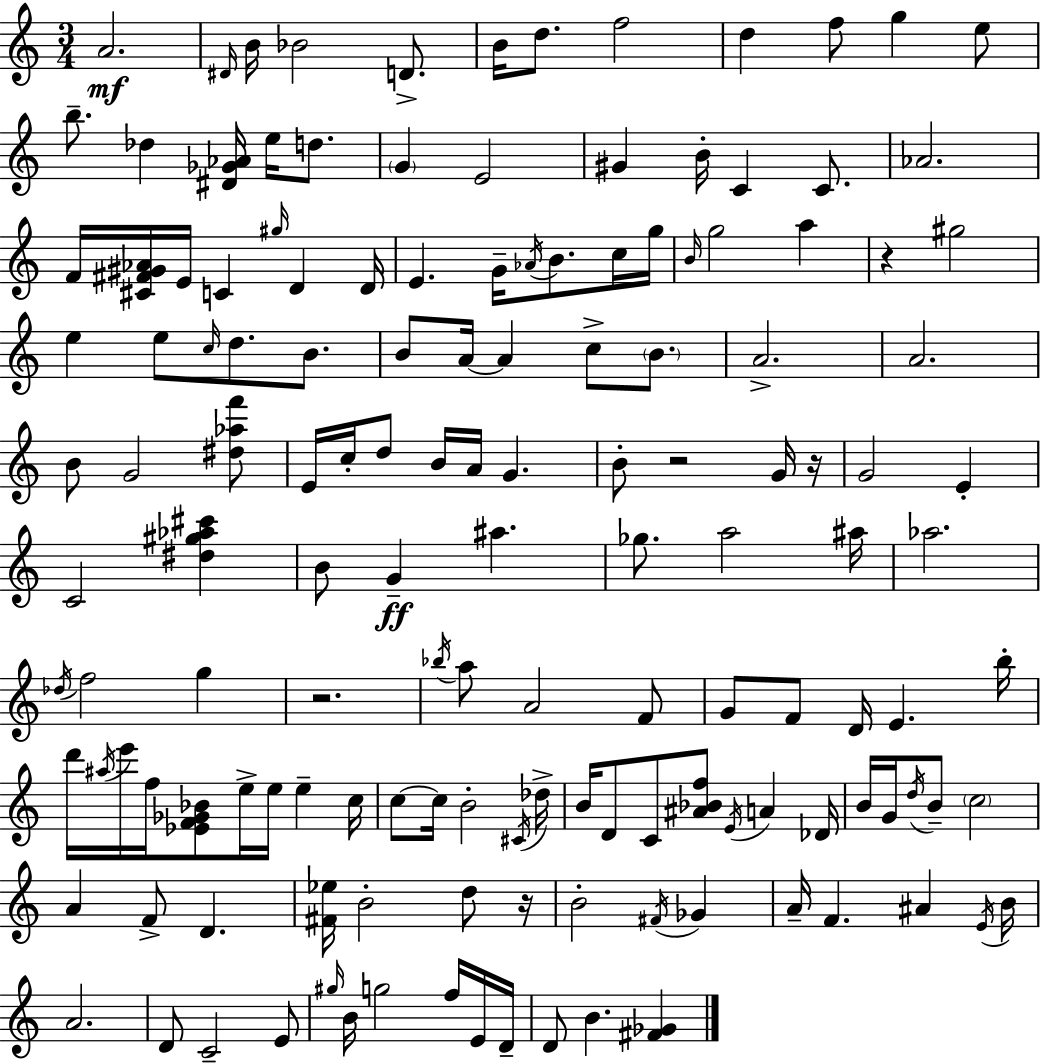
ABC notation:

X:1
T:
M:3/4
L:1/8
K:C
!mf!A6 | {^D/2} B/2 _B4 !accent!=D3/2 | B/2 d3/2 f4 | d2 f g2 e |
!tenuto!b3/2 _d2 [^D_G_A]/2 e/2 =d3/2 | G2 E4 | ^G2 .B/2 C2 C3/2 | _A6 |
F/2 [^C^F^G_A]/2 E/2 =C2 {^g/2} D2 D/2 | E3 !tenuto!G/2 {/_A/2} B3/2 c/2 g/2 | {B/2} g4 a2 | z2 ^g4 |
e2 e {c/2} d3/2 B3/2 | B A/2- A2 !accent!c B3/2 | !accent!A6 | A6 |
B G4 [^d_af'] | E/2 .c/2 d B/2 A/2 G3 | .B z4 G/2 z/2 | G4 .E2 |
C4 [^d^g_a^c']2 | B !ff!!tenuto!G2 ^a3 | _g3/2 a4 ^a/2 | _a6 |
{/_d/2} f4 g2 | z6 | {/_b/2} a A4 F | G F D/2 E3 .b/2 |
d'/2 {/^a/2} e'/2 f/2 [_EF_G_B] !accent!=e/2 =e/2 !tenuto!=e2 c/2 | c- c/2 .B4 {/^C/2} !accent!_d/2 | B/2 D C [^A_Bf] {/E/2} =A2 _D/2 | B/2 G/2 {/d/2} !tenuto!B c4 |
A2 !accent!F D3 | [^F_e]/2 .B4 d z/2 | .B4 {/^F/2} _G2 | !tenuto!A/2 F3 ^A2 {/E/2} B/2 |
A6 | D !tenuto!C4 E | {^g/2} B/2 =g4 f/2 E/2 !tenuto!D/2 | D B3 [^F_G]2 |]